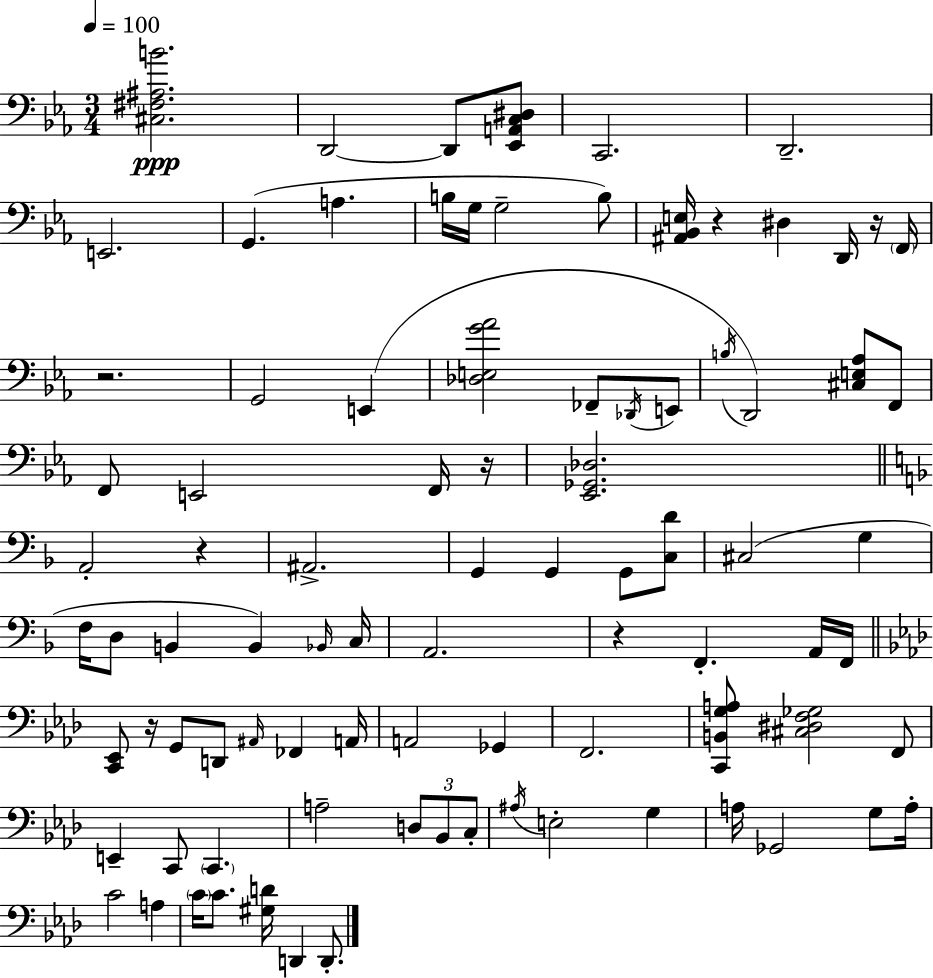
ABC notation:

X:1
T:
M:3/4
L:1/8
Q:1/4=100
K:Cm clef=bass
!ppp![^C,^F,^A,=B]6 | D,,4- D,, [E,,=A,,C,^D,] | C,,6 | !tenuto!D,,6 |
=E,,6 | (G,,3 =A,3 | =B,/2 G,/2 !tenuto!G,4 =B,) | [^A,,B,,=E,]/2 z2 ^D,2 =D,,/2 z/2 F,,/2 |
z6 | G,,4 (=E,,2 | [_D,=E,GA]4 !tenuto!_F,, {/_D,,/2} =E,, | {/=B,/2} D,,4) [^C,=E,A,] F,, |
F,, =E,,4 F,,/2 z/2 | [E,,_G,,_D,]6 ||
K:F clef=bass
.A,,4 z2 | !accent!^A,,6 | G,,2 G,,2 G,, [C,D] | (^C,4 G,2 |
F,/2 D, =B,,2 =B,,2) {_B,,/2} C,/2 | A,,6 | z2 .F,,3 A,,/2 F,,/2 ||
K:Ab clef=bass
[C,,E,,] z/2 G,, =D,, {^A,,/2} _F,,2 =A,,/2 | =A,,4 _G,,2 | F,,6 | [C,,=B,,G,=A,] [^C,^D,F,_G,]4 F,, |
!tenuto!=E,,2 C,, C,,3 | !tenuto!=A,4 (3=D, B,, .C, | {/^A,/2} .=E,4 G,2 | =A,/2 _G,,4 =G, .=A,/2 |
C4 =A,2 | C/2 C3/2 [^G,=D]/2 =D,,2 .=D,,3/2 |]